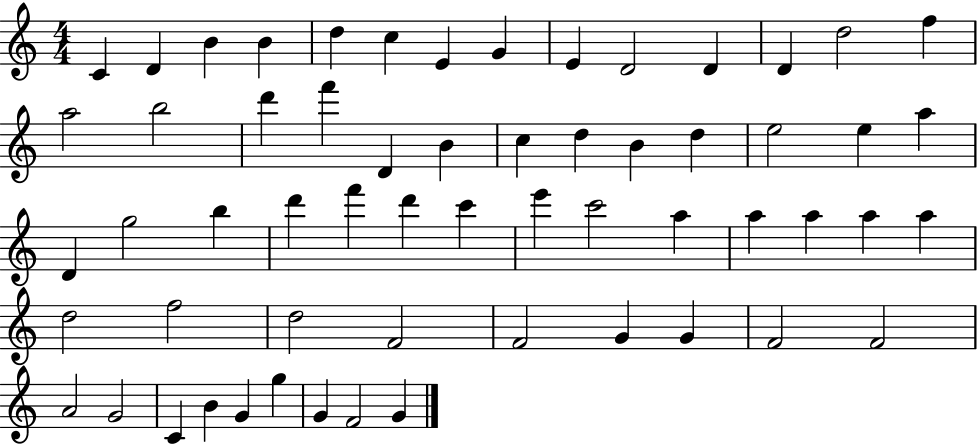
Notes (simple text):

C4/q D4/q B4/q B4/q D5/q C5/q E4/q G4/q E4/q D4/h D4/q D4/q D5/h F5/q A5/h B5/h D6/q F6/q D4/q B4/q C5/q D5/q B4/q D5/q E5/h E5/q A5/q D4/q G5/h B5/q D6/q F6/q D6/q C6/q E6/q C6/h A5/q A5/q A5/q A5/q A5/q D5/h F5/h D5/h F4/h F4/h G4/q G4/q F4/h F4/h A4/h G4/h C4/q B4/q G4/q G5/q G4/q F4/h G4/q